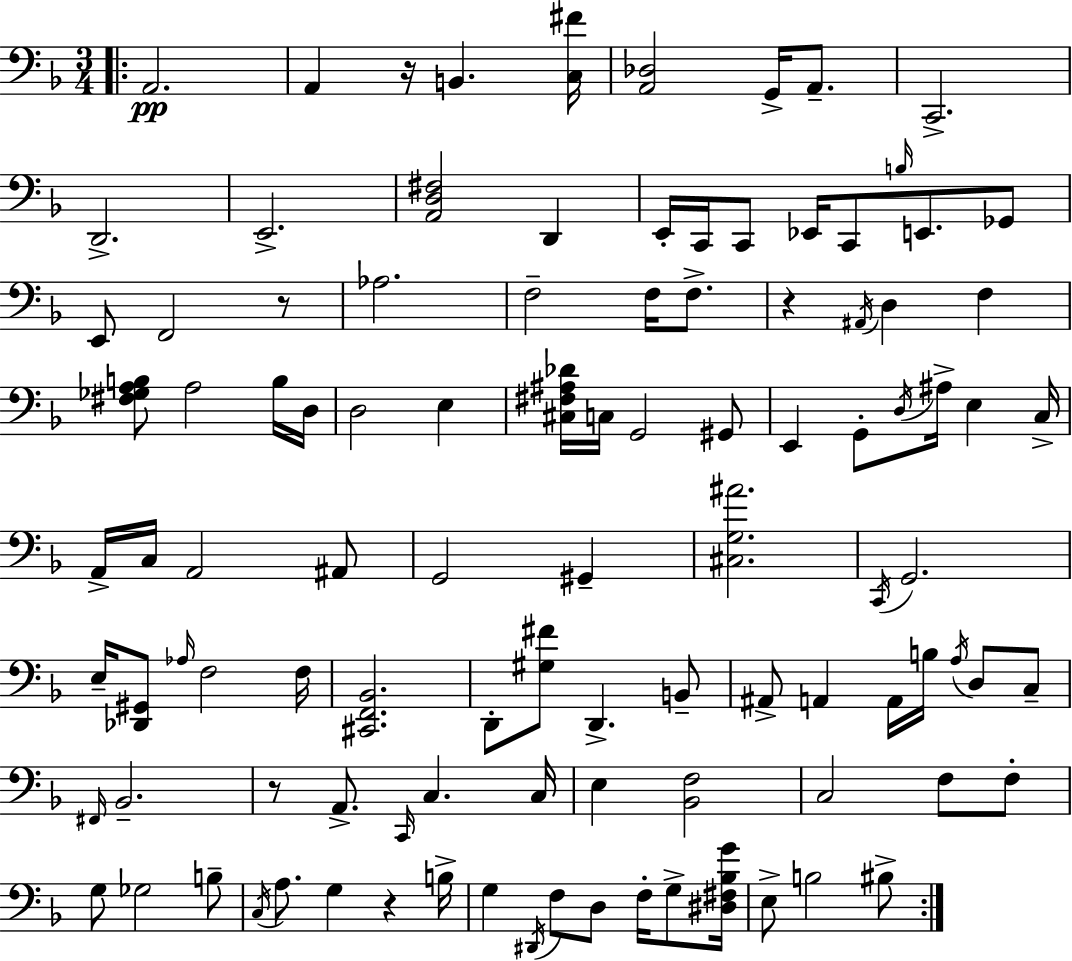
{
  \clef bass
  \numericTimeSignature
  \time 3/4
  \key f \major
  \repeat volta 2 { \bar ".|:" a,2.\pp | a,4 r16 b,4. <c fis'>16 | <a, des>2 g,16-> a,8.-- | c,2.-> | \break d,2.-> | e,2.-> | <a, d fis>2 d,4 | e,16-. c,16 c,8 ees,16 c,8 \grace { b16 } e,8. ges,8 | \break e,8 f,2 r8 | aes2. | f2-- f16 f8.-> | r4 \acciaccatura { ais,16 } d4 f4 | \break <fis ges a b>8 a2 b16 d16 | d2 e4 | <cis fis ais des'>16 c16 g,2 gis,8 | e,4 g,8-. \acciaccatura { d16 } ais16-> e4 c16-> | \break a,16-> c16 a,2 ais,8 | g,2 gis,4-- | <cis g ais'>2. | \acciaccatura { c,16 } g,2. | \break e16-- <des, gis,>8 \grace { aes16 } f2 f16 | <cis, f, bes,>2. | d,8-. <gis fis'>8 d,4.-> b,8-- | ais,8-> a,4 a,16 b16 \acciaccatura { a16 } d8 c8-- | \break \grace { fis,16 } bes,2.-- | r8 a,8.-> \grace { c,16 } c4. c16 | e4 <bes, f>2 | c2 f8 f8-. | \break g8 ges2 b8-- | \acciaccatura { c16 } a8. g4 r4 b16-> | g4 \acciaccatura { dis,16 } f8 d8 f16-. g8-> <dis fis bes g'>16 | e8-> b2 bis8-> | \break }
}